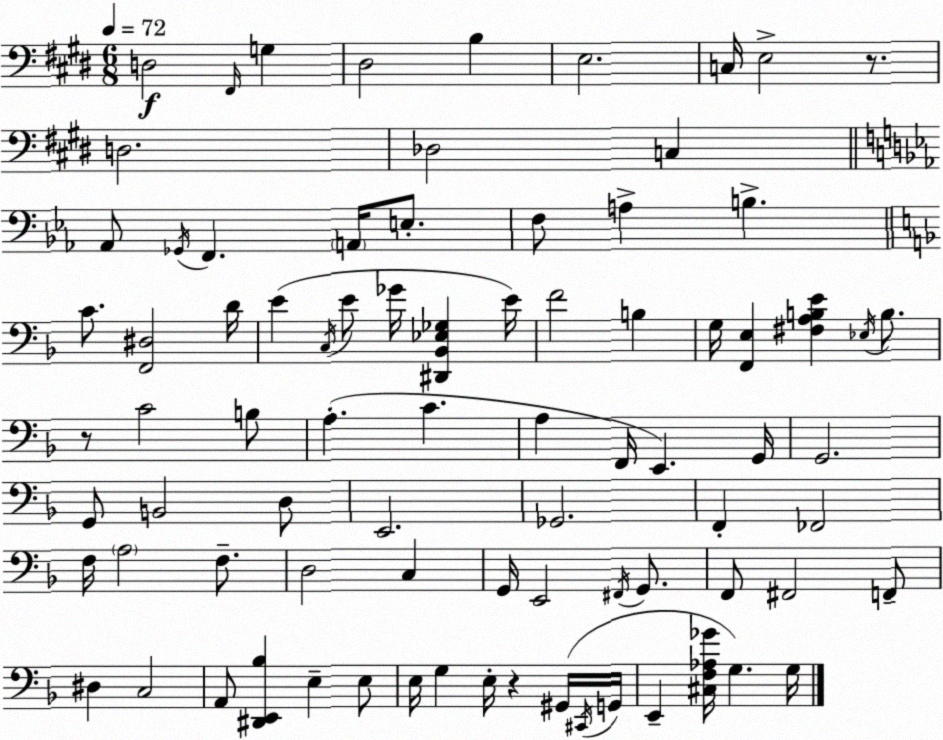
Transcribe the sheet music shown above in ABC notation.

X:1
T:
M:6/8
L:1/8
Q:1/4=72
K:E clef=bass
!f!=D,4 {F,,/2} =G,2 | D,4 B,2 | E,6 | =C,/2 !accent!E,4 z3/2 |
=D,6 | _D,4 =C,2 ||
K:Eb clef=bass
A,, {/_G,,/2} F,,3 =A,,/2 .=E,3/2 | F, !accent!=A,2 !accent!=B,3 ||
K:F clef=bass
C3/2 [F,,^D,]4 =D/2 | (E2 {/C,/2} E _G/2 [^D,,B,,_E,_G,]2 =E/2) | F4 =B,2 | G,/2 [F,,E,]2 [^F,A,=B,E]2 {/_E,/2} =B,3/2 |
z C4 =B, | (.A,3 C3 | A,2 F,,/2 E,,3) G,,/2 | G,,6 |
G,, =B,,4 D, | E,,6 | _G,,6 | .F,,2 _F,,4 |
F,/2 A,4 !tenuto!F,3/2 | D,4 C,2 | G,,/2 E,,4 {/^F,,/2} G,,3/2 | F,, ^F,,4 !tenuto!=F,, |
^D,2 C,4 | A,, [^D,,E,,B,]2 !tenuto!E,2 E, | E,/2 G,2 .E,/2 z2 (^G,,/2 {/^C,,/2} =G,,/2 | !tenuto!E,,2 [^C,F,_A,_G]/2 =G,3) =G,/2 |]